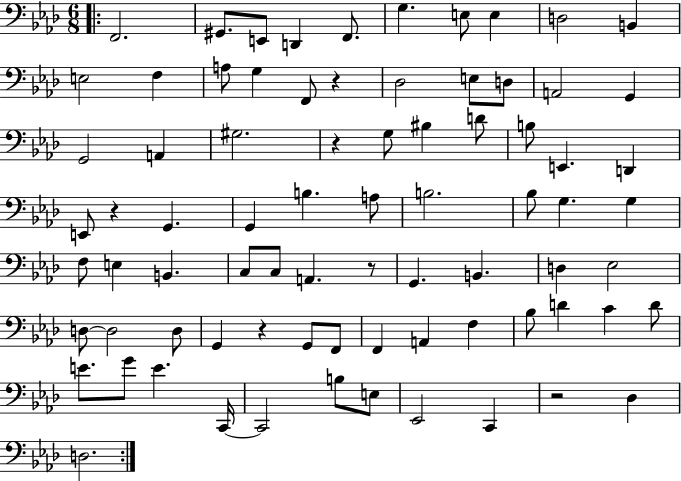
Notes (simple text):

F2/h. G#2/e. E2/e D2/q F2/e. G3/q. E3/e E3/q D3/h B2/q E3/h F3/q A3/e G3/q F2/e R/q Db3/h E3/e D3/e A2/h G2/q G2/h A2/q G#3/h. R/q G3/e B#3/q D4/e B3/e E2/q. D2/q E2/e R/q G2/q. G2/q B3/q. A3/e B3/h. Bb3/e G3/q. G3/q F3/e E3/q B2/q. C3/e C3/e A2/q. R/e G2/q. B2/q. D3/q Eb3/h D3/e D3/h D3/e G2/q R/q G2/e F2/e F2/q A2/q F3/q Bb3/e D4/q C4/q D4/e E4/e. G4/e E4/q. C2/s C2/h B3/e E3/e Eb2/h C2/q R/h Db3/q D3/h.